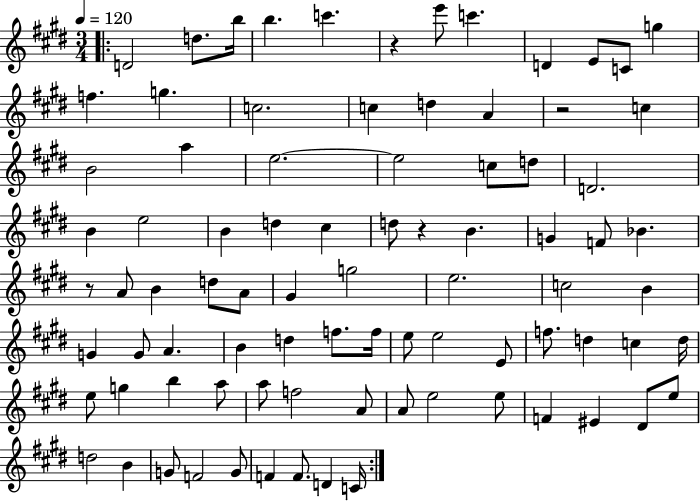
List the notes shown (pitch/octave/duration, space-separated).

D4/h D5/e. B5/s B5/q. C6/q. R/q E6/e C6/q. D4/q E4/e C4/e G5/q F5/q. G5/q. C5/h. C5/q D5/q A4/q R/h C5/q B4/h A5/q E5/h. E5/h C5/e D5/e D4/h. B4/q E5/h B4/q D5/q C#5/q D5/e R/q B4/q. G4/q F4/e Bb4/q. R/e A4/e B4/q D5/e A4/e G#4/q G5/h E5/h. C5/h B4/q G4/q G4/e A4/q. B4/q D5/q F5/e. F5/s E5/e E5/h E4/e F5/e. D5/q C5/q D5/s E5/e G5/q B5/q A5/e A5/e F5/h A4/e A4/e E5/h E5/e F4/q E#4/q D#4/e E5/e D5/h B4/q G4/e F4/h G4/e F4/q F4/e. D4/q C4/s